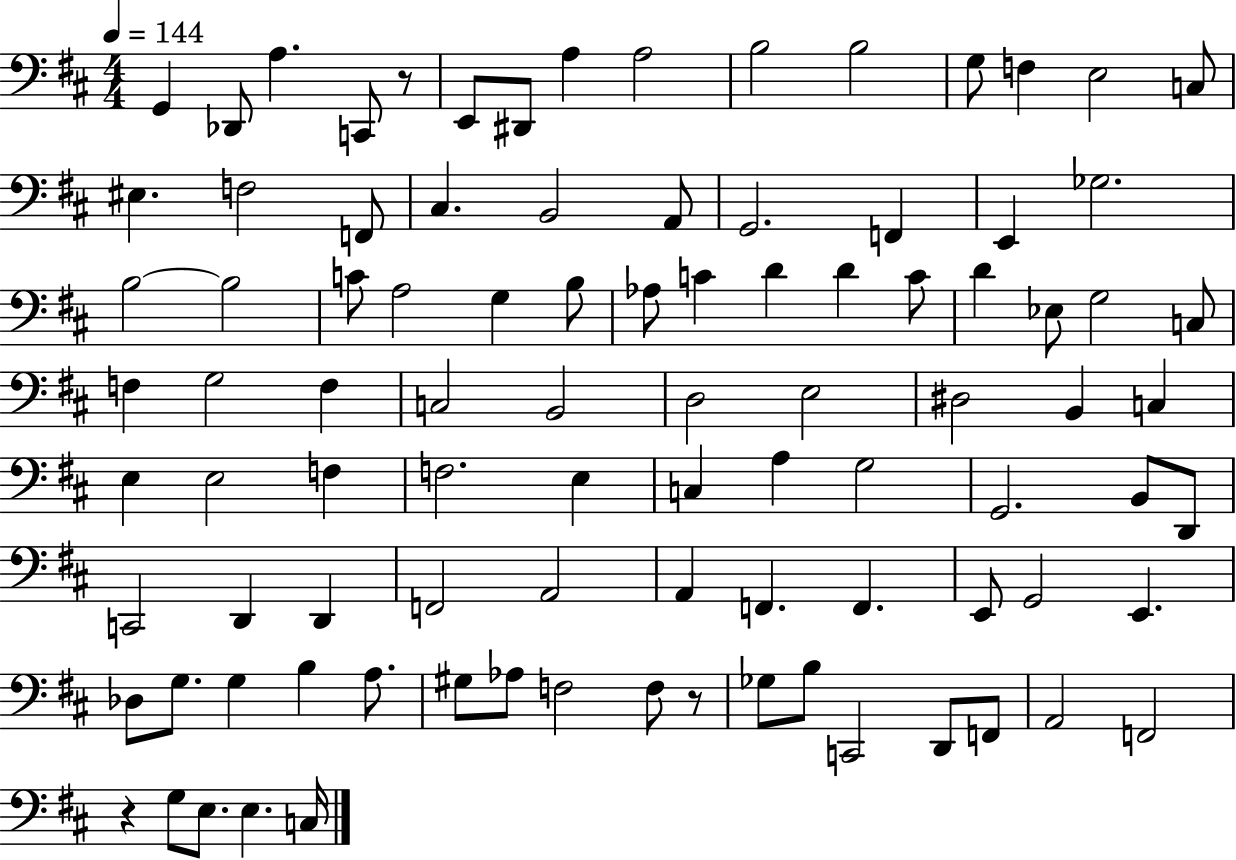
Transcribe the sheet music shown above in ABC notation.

X:1
T:
M:4/4
L:1/8
Q:1/4=144
K:D clef=bass
G,,2 _D,, A,3 =C,, z | E,, ^D,, A,2 A,4 | B,4 B,4 | G, =F,2 E,4 =C, |
^E,3 =F,4 =F,, | C,3 B,,4 A,, | G,,6 =F,,2 | E,,2 _G,6 |
B,4- B,4 | =C A,4 G,2 B, | _A, =C2 D2 D2 =C | D2 _E, G,4 =C, |
=F,2 G,4 =F,2 | =C,4 B,,4 | D,4 E,4 | ^D,4 B,,2 =C,2 |
E,2 E,4 =F,2 | =F,6 E,2 | =C,2 A,2 G,4 | G,,6 B,, D,, |
=C,,4 D,,2 D,,2 | =F,,4 A,,4 | A,,2 =F,,3 =F,,3 | E,, G,,4 E,,3 |
_D, G,3/2 G,2 B,2 A,3/2 | ^G, _A, =F,4 =F, z | _G, B, =C,,4 D,, =F,, | A,,4 =F,,4 |
z2 G, E,3/2 E,3 =C,/2 |]